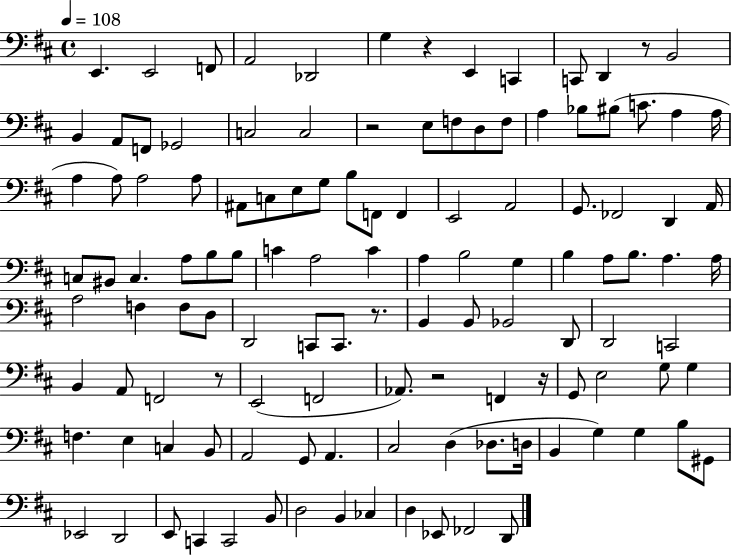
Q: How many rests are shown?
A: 7